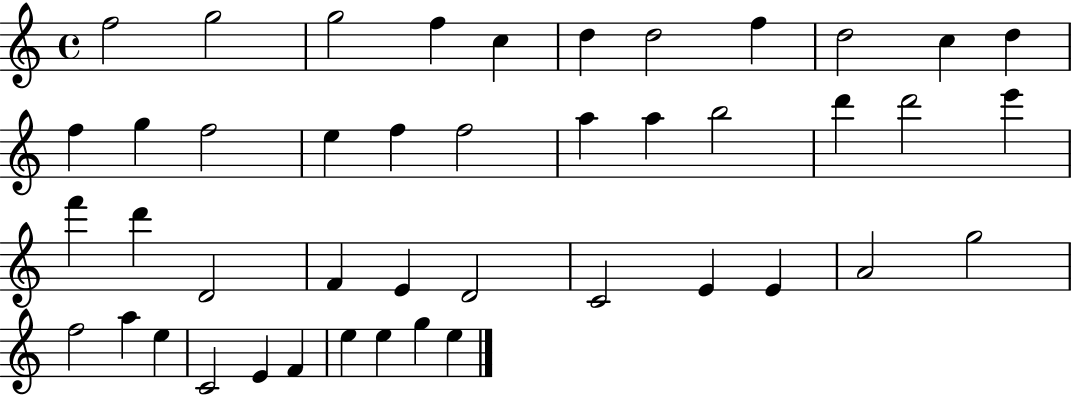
X:1
T:
M:C
L:1/8
K:C
f4 g4 | g4 f2 c2 | d2 d4 f2 | d4 c2 d2 |
f2 g2 f4 | e2 f2 f4 | a2 a2 b4 | d'2 d'4 e'2 |
f'2 d'2 D4 | F2 E2 D4 | C4 E2 E2 | A4 g4 |
f4 a2 e2 | C4 E2 F2 | e2 e2 g2 e2 |]